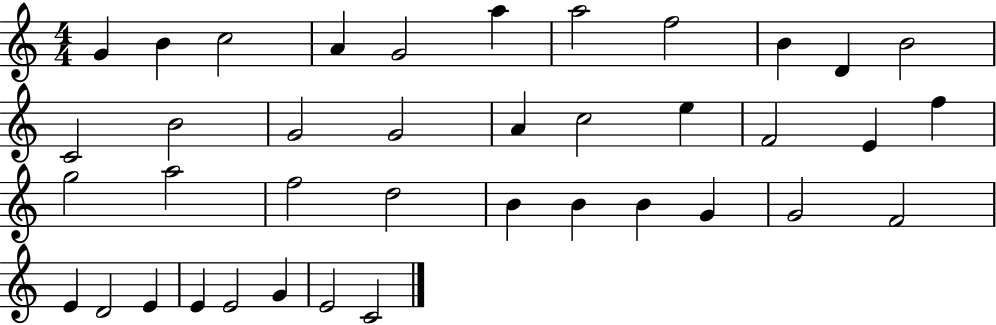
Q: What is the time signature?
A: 4/4